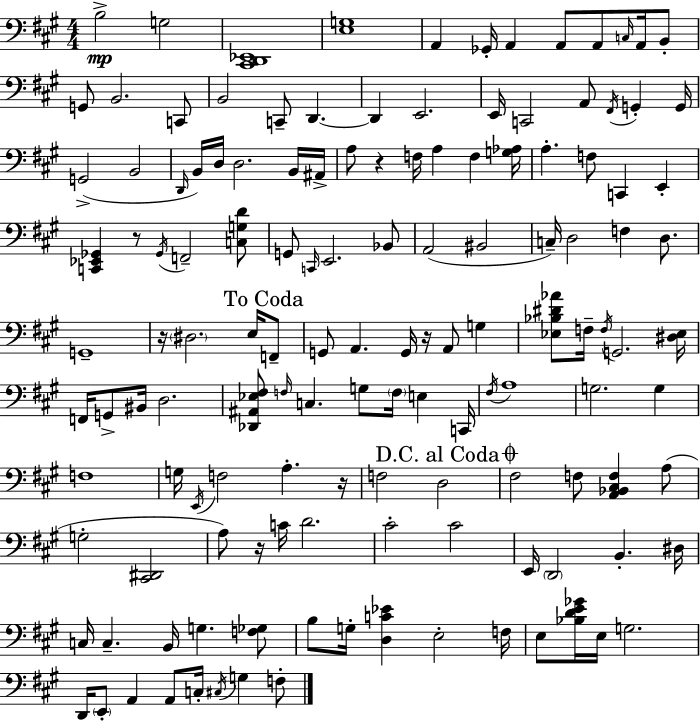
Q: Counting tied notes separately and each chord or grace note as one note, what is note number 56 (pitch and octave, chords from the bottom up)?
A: F3